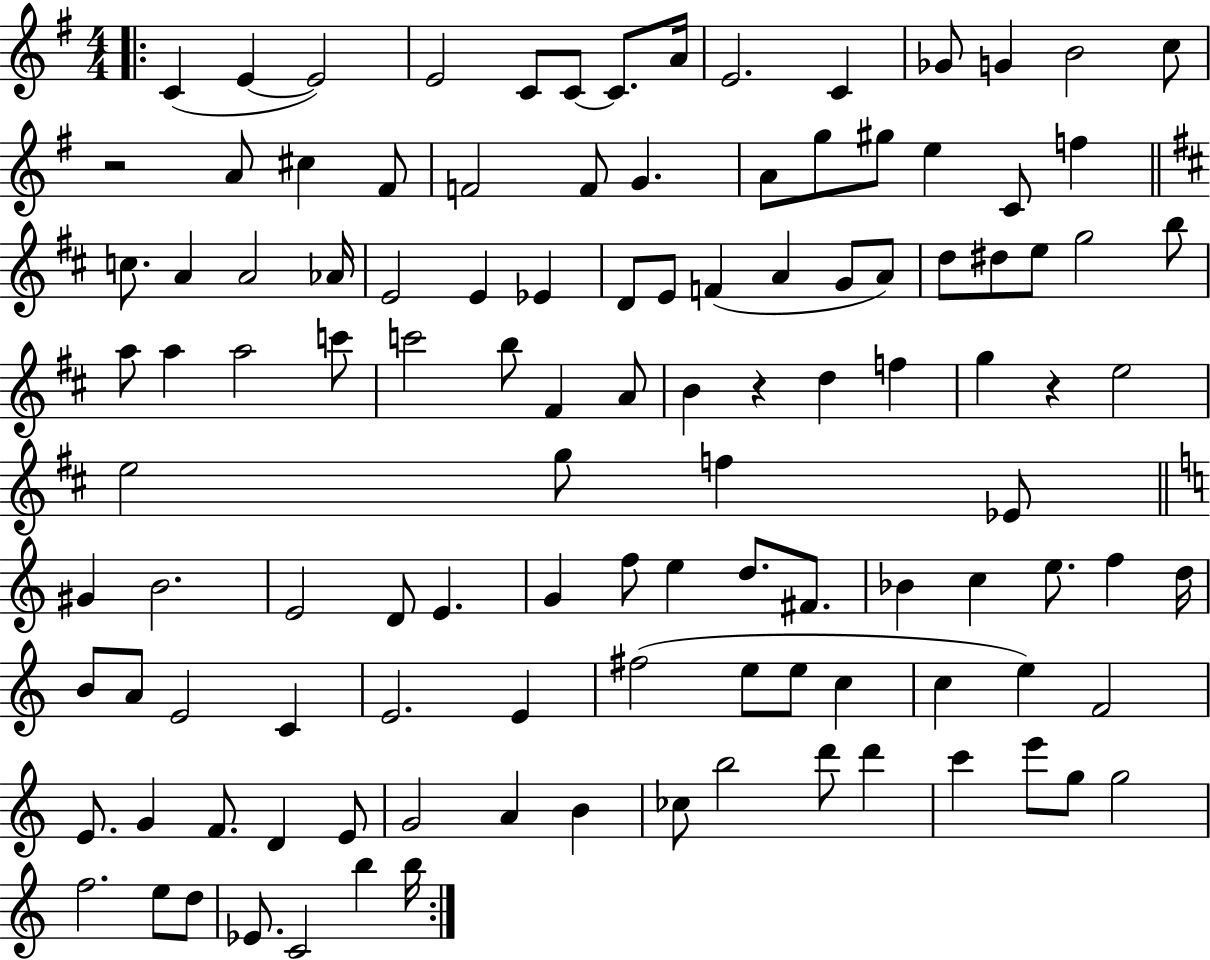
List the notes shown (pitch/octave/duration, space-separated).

C4/q E4/q E4/h E4/h C4/e C4/e C4/e. A4/s E4/h. C4/q Gb4/e G4/q B4/h C5/e R/h A4/e C#5/q F#4/e F4/h F4/e G4/q. A4/e G5/e G#5/e E5/q C4/e F5/q C5/e. A4/q A4/h Ab4/s E4/h E4/q Eb4/q D4/e E4/e F4/q A4/q G4/e A4/e D5/e D#5/e E5/e G5/h B5/e A5/e A5/q A5/h C6/e C6/h B5/e F#4/q A4/e B4/q R/q D5/q F5/q G5/q R/q E5/h E5/h G5/e F5/q Eb4/e G#4/q B4/h. E4/h D4/e E4/q. G4/q F5/e E5/q D5/e. F#4/e. Bb4/q C5/q E5/e. F5/q D5/s B4/e A4/e E4/h C4/q E4/h. E4/q F#5/h E5/e E5/e C5/q C5/q E5/q F4/h E4/e. G4/q F4/e. D4/q E4/e G4/h A4/q B4/q Cb5/e B5/h D6/e D6/q C6/q E6/e G5/e G5/h F5/h. E5/e D5/e Eb4/e. C4/h B5/q B5/s